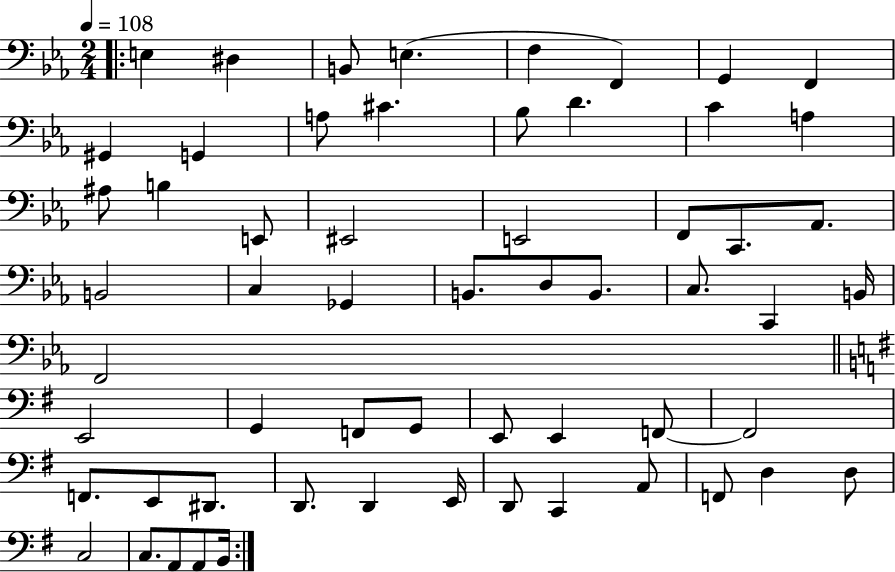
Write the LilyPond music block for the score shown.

{
  \clef bass
  \numericTimeSignature
  \time 2/4
  \key ees \major
  \tempo 4 = 108
  \repeat volta 2 { \bar ".|:" e4 dis4 | b,8 e4.( | f4 f,4) | g,4 f,4 | \break gis,4 g,4 | a8 cis'4. | bes8 d'4. | c'4 a4 | \break ais8 b4 e,8 | eis,2 | e,2 | f,8 c,8. aes,8. | \break b,2 | c4 ges,4 | b,8. d8 b,8. | c8. c,4 b,16 | \break f,2 | \bar "||" \break \key g \major e,2 | g,4 f,8 g,8 | e,8 e,4 f,8~ | f,2 | \break f,8. e,8 dis,8. | d,8. d,4 e,16 | d,8 c,4 a,8 | f,8 d4 d8 | \break c2 | c8. a,8 a,8 b,16 | }
}